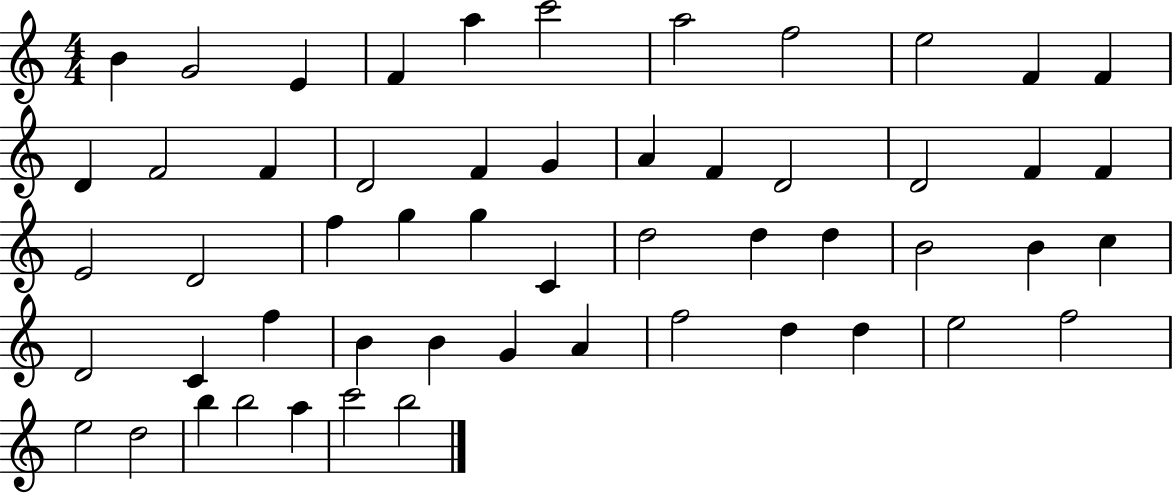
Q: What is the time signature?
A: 4/4